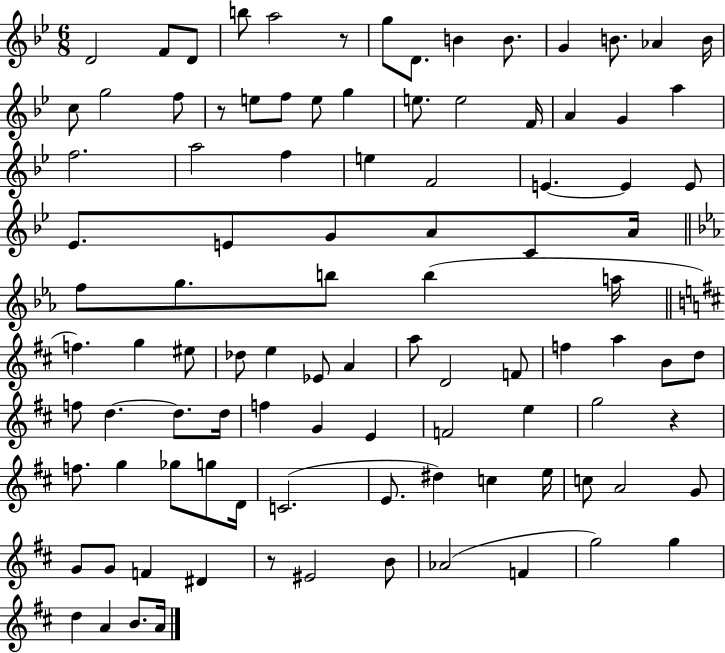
X:1
T:
M:6/8
L:1/8
K:Bb
D4 F D | =b a4 z | g D3/2 =B2 =B3/2 | G2 =B3/2 _A2 =B/2 |
c g4 f | z =e f =e g2 | =e3/2 =e4 F/2 | A2 G2 a2 |
f6 | a4 f2 | =e2 F4 | =E3- =E2 =E |
E3/2 =E G A C A/2 ||
K:Cm
f g3/2 =b (=b2 =a/2 ||
K:Bm
=f3) g2 ^e | _d e2 _E A2 | a D4 =F | =f2 a2 B d |
=f d3- d3/2 d/2 | =f2 G2 E2 | =F4 e2 | g4 z2 |
=f3/2 g2 _g =g D/2 | (=C6 | E3/2 ^d2) =c2 e/2 | =c A4 G |
G G =F2 ^D2 | z ^E4 B | (_A4 =F2 | g4) g2 |
d2 A2 B3/2 A/2 |]